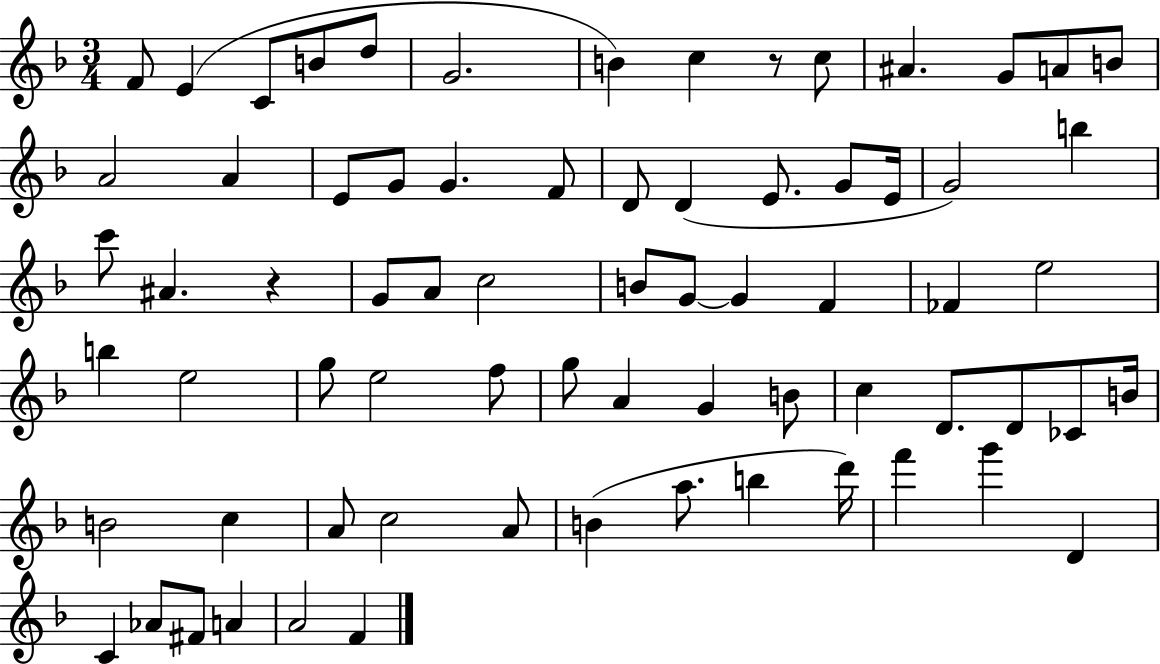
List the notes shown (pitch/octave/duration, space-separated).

F4/e E4/q C4/e B4/e D5/e G4/h. B4/q C5/q R/e C5/e A#4/q. G4/e A4/e B4/e A4/h A4/q E4/e G4/e G4/q. F4/e D4/e D4/q E4/e. G4/e E4/s G4/h B5/q C6/e A#4/q. R/q G4/e A4/e C5/h B4/e G4/e G4/q F4/q Fb4/q E5/h B5/q E5/h G5/e E5/h F5/e G5/e A4/q G4/q B4/e C5/q D4/e. D4/e Cb4/e B4/s B4/h C5/q A4/e C5/h A4/e B4/q A5/e. B5/q D6/s F6/q G6/q D4/q C4/q Ab4/e F#4/e A4/q A4/h F4/q